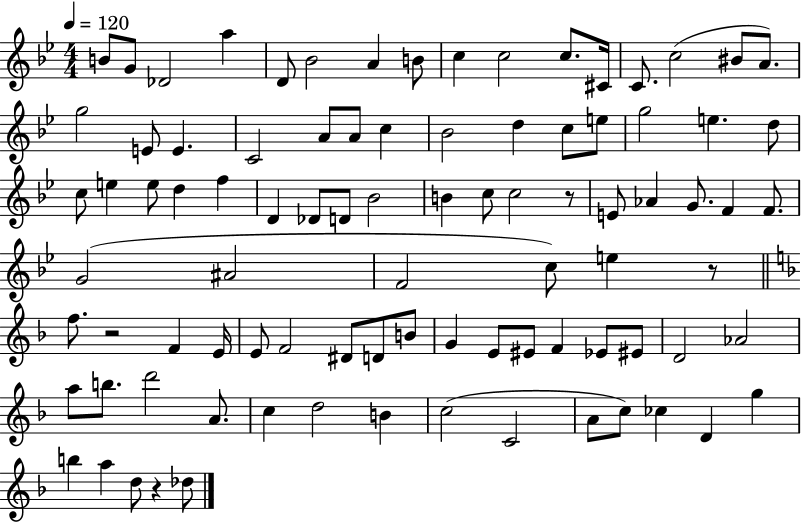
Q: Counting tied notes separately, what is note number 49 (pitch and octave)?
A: A#4